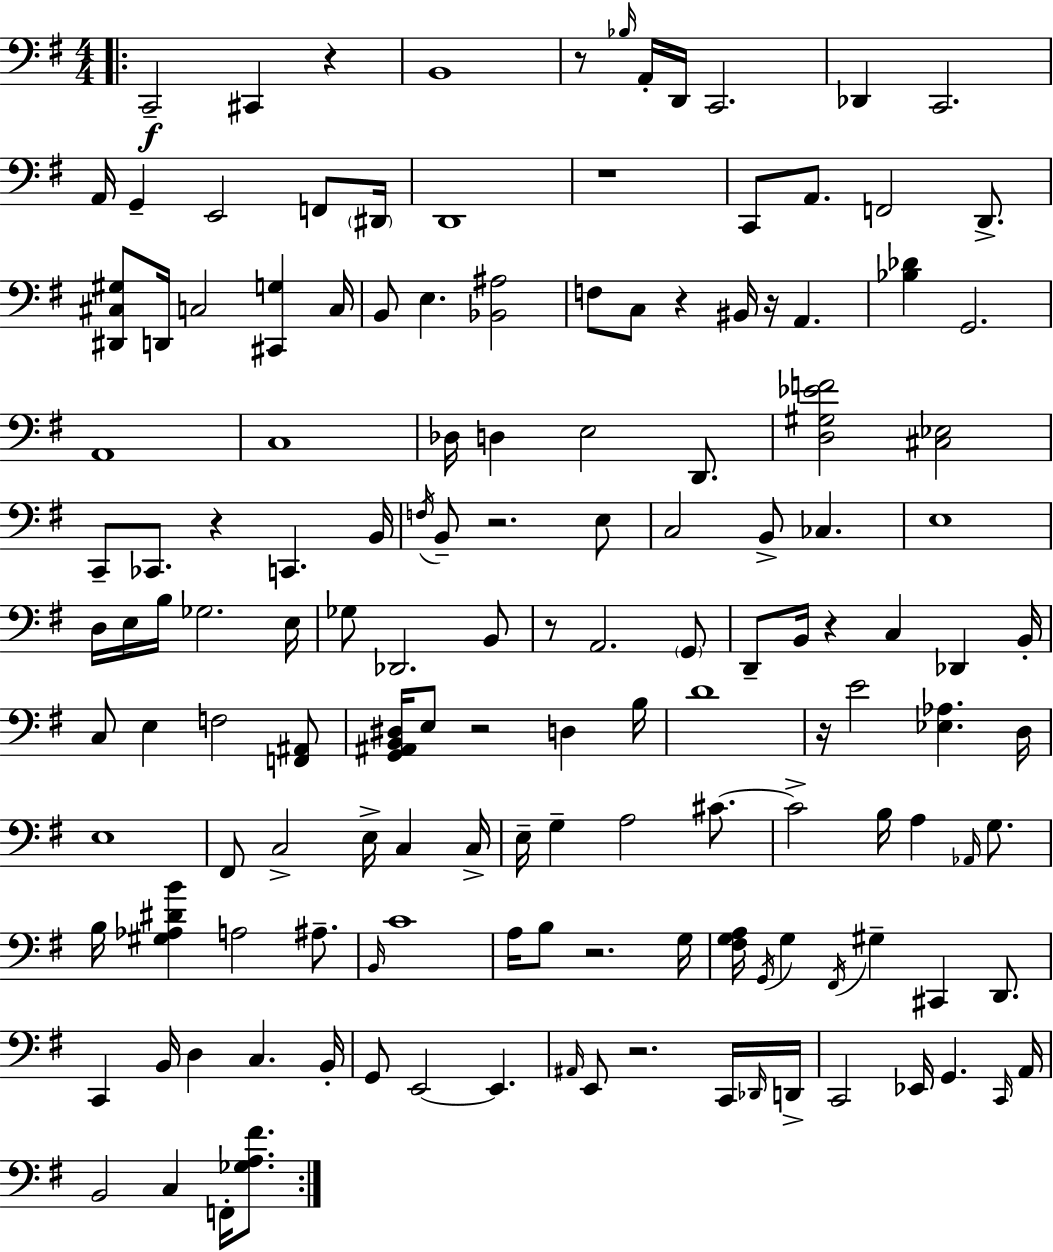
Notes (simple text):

C2/h C#2/q R/q B2/w R/e {Bb3/s} A2/s D2/s C2/h. Db2/q C2/h. A2/s G2/q E2/h F2/e D#2/s D2/w R/w C2/e A2/e. F2/h D2/e. [D#2,C#3,G#3]/e D2/s C3/h [C#2,G3]/q C3/s B2/e E3/q. [Bb2,A#3]/h F3/e C3/e R/q B#2/s R/s A2/q. [Bb3,Db4]/q G2/h. A2/w C3/w Db3/s D3/q E3/h D2/e. [D3,G#3,Eb4,F4]/h [C#3,Eb3]/h C2/e Cb2/e. R/q C2/q. B2/s {F3/s} B2/e R/h. E3/e C3/h B2/e Cb3/q. E3/w D3/s E3/s B3/s Gb3/h. E3/s Gb3/e Db2/h. B2/e R/e A2/h. G2/e D2/e B2/s R/q C3/q Db2/q B2/s C3/e E3/q F3/h [F2,A#2]/e [G2,A#2,B2,D#3]/s E3/e R/h D3/q B3/s D4/w R/s E4/h [Eb3,Ab3]/q. D3/s E3/w F#2/e C3/h E3/s C3/q C3/s E3/s G3/q A3/h C#4/e. C#4/h B3/s A3/q {Ab2/s} G3/e. B3/s [G#3,Ab3,D#4,B4]/q A3/h A#3/e. {B2/s} C4/w A3/s B3/e R/h. G3/s [F#3,G3,A3]/s {G2/s} G3/q {F#2/s} G#3/q C#2/q D2/e. C2/q B2/s D3/q C3/q. B2/s G2/e E2/h E2/q. {A#2/s} E2/e R/h. C2/s {Db2/s} D2/s C2/h Eb2/s G2/q. {C2/s} A2/s B2/h C3/q F2/s [Gb3,A3,F#4]/e.